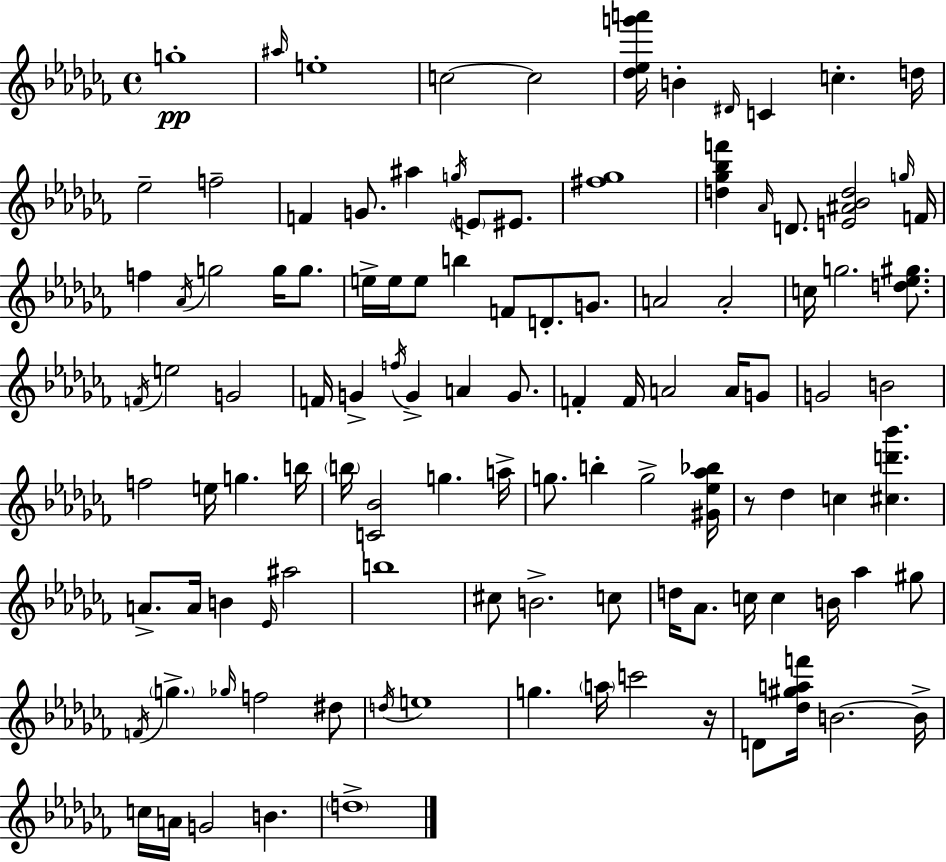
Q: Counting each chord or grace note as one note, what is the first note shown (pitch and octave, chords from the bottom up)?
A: G5